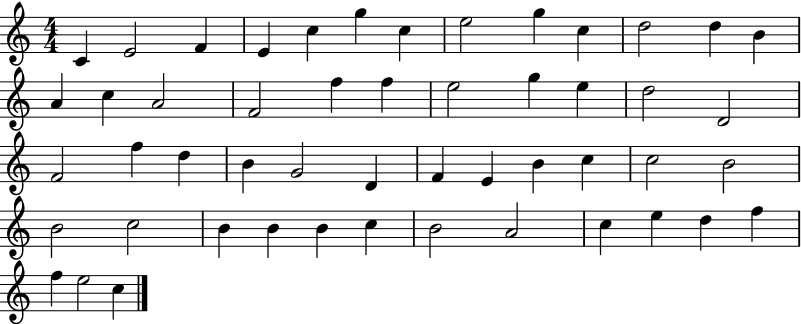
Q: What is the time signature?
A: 4/4